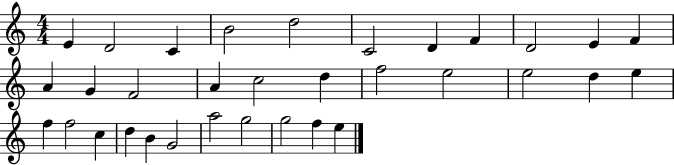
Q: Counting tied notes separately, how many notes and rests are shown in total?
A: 33